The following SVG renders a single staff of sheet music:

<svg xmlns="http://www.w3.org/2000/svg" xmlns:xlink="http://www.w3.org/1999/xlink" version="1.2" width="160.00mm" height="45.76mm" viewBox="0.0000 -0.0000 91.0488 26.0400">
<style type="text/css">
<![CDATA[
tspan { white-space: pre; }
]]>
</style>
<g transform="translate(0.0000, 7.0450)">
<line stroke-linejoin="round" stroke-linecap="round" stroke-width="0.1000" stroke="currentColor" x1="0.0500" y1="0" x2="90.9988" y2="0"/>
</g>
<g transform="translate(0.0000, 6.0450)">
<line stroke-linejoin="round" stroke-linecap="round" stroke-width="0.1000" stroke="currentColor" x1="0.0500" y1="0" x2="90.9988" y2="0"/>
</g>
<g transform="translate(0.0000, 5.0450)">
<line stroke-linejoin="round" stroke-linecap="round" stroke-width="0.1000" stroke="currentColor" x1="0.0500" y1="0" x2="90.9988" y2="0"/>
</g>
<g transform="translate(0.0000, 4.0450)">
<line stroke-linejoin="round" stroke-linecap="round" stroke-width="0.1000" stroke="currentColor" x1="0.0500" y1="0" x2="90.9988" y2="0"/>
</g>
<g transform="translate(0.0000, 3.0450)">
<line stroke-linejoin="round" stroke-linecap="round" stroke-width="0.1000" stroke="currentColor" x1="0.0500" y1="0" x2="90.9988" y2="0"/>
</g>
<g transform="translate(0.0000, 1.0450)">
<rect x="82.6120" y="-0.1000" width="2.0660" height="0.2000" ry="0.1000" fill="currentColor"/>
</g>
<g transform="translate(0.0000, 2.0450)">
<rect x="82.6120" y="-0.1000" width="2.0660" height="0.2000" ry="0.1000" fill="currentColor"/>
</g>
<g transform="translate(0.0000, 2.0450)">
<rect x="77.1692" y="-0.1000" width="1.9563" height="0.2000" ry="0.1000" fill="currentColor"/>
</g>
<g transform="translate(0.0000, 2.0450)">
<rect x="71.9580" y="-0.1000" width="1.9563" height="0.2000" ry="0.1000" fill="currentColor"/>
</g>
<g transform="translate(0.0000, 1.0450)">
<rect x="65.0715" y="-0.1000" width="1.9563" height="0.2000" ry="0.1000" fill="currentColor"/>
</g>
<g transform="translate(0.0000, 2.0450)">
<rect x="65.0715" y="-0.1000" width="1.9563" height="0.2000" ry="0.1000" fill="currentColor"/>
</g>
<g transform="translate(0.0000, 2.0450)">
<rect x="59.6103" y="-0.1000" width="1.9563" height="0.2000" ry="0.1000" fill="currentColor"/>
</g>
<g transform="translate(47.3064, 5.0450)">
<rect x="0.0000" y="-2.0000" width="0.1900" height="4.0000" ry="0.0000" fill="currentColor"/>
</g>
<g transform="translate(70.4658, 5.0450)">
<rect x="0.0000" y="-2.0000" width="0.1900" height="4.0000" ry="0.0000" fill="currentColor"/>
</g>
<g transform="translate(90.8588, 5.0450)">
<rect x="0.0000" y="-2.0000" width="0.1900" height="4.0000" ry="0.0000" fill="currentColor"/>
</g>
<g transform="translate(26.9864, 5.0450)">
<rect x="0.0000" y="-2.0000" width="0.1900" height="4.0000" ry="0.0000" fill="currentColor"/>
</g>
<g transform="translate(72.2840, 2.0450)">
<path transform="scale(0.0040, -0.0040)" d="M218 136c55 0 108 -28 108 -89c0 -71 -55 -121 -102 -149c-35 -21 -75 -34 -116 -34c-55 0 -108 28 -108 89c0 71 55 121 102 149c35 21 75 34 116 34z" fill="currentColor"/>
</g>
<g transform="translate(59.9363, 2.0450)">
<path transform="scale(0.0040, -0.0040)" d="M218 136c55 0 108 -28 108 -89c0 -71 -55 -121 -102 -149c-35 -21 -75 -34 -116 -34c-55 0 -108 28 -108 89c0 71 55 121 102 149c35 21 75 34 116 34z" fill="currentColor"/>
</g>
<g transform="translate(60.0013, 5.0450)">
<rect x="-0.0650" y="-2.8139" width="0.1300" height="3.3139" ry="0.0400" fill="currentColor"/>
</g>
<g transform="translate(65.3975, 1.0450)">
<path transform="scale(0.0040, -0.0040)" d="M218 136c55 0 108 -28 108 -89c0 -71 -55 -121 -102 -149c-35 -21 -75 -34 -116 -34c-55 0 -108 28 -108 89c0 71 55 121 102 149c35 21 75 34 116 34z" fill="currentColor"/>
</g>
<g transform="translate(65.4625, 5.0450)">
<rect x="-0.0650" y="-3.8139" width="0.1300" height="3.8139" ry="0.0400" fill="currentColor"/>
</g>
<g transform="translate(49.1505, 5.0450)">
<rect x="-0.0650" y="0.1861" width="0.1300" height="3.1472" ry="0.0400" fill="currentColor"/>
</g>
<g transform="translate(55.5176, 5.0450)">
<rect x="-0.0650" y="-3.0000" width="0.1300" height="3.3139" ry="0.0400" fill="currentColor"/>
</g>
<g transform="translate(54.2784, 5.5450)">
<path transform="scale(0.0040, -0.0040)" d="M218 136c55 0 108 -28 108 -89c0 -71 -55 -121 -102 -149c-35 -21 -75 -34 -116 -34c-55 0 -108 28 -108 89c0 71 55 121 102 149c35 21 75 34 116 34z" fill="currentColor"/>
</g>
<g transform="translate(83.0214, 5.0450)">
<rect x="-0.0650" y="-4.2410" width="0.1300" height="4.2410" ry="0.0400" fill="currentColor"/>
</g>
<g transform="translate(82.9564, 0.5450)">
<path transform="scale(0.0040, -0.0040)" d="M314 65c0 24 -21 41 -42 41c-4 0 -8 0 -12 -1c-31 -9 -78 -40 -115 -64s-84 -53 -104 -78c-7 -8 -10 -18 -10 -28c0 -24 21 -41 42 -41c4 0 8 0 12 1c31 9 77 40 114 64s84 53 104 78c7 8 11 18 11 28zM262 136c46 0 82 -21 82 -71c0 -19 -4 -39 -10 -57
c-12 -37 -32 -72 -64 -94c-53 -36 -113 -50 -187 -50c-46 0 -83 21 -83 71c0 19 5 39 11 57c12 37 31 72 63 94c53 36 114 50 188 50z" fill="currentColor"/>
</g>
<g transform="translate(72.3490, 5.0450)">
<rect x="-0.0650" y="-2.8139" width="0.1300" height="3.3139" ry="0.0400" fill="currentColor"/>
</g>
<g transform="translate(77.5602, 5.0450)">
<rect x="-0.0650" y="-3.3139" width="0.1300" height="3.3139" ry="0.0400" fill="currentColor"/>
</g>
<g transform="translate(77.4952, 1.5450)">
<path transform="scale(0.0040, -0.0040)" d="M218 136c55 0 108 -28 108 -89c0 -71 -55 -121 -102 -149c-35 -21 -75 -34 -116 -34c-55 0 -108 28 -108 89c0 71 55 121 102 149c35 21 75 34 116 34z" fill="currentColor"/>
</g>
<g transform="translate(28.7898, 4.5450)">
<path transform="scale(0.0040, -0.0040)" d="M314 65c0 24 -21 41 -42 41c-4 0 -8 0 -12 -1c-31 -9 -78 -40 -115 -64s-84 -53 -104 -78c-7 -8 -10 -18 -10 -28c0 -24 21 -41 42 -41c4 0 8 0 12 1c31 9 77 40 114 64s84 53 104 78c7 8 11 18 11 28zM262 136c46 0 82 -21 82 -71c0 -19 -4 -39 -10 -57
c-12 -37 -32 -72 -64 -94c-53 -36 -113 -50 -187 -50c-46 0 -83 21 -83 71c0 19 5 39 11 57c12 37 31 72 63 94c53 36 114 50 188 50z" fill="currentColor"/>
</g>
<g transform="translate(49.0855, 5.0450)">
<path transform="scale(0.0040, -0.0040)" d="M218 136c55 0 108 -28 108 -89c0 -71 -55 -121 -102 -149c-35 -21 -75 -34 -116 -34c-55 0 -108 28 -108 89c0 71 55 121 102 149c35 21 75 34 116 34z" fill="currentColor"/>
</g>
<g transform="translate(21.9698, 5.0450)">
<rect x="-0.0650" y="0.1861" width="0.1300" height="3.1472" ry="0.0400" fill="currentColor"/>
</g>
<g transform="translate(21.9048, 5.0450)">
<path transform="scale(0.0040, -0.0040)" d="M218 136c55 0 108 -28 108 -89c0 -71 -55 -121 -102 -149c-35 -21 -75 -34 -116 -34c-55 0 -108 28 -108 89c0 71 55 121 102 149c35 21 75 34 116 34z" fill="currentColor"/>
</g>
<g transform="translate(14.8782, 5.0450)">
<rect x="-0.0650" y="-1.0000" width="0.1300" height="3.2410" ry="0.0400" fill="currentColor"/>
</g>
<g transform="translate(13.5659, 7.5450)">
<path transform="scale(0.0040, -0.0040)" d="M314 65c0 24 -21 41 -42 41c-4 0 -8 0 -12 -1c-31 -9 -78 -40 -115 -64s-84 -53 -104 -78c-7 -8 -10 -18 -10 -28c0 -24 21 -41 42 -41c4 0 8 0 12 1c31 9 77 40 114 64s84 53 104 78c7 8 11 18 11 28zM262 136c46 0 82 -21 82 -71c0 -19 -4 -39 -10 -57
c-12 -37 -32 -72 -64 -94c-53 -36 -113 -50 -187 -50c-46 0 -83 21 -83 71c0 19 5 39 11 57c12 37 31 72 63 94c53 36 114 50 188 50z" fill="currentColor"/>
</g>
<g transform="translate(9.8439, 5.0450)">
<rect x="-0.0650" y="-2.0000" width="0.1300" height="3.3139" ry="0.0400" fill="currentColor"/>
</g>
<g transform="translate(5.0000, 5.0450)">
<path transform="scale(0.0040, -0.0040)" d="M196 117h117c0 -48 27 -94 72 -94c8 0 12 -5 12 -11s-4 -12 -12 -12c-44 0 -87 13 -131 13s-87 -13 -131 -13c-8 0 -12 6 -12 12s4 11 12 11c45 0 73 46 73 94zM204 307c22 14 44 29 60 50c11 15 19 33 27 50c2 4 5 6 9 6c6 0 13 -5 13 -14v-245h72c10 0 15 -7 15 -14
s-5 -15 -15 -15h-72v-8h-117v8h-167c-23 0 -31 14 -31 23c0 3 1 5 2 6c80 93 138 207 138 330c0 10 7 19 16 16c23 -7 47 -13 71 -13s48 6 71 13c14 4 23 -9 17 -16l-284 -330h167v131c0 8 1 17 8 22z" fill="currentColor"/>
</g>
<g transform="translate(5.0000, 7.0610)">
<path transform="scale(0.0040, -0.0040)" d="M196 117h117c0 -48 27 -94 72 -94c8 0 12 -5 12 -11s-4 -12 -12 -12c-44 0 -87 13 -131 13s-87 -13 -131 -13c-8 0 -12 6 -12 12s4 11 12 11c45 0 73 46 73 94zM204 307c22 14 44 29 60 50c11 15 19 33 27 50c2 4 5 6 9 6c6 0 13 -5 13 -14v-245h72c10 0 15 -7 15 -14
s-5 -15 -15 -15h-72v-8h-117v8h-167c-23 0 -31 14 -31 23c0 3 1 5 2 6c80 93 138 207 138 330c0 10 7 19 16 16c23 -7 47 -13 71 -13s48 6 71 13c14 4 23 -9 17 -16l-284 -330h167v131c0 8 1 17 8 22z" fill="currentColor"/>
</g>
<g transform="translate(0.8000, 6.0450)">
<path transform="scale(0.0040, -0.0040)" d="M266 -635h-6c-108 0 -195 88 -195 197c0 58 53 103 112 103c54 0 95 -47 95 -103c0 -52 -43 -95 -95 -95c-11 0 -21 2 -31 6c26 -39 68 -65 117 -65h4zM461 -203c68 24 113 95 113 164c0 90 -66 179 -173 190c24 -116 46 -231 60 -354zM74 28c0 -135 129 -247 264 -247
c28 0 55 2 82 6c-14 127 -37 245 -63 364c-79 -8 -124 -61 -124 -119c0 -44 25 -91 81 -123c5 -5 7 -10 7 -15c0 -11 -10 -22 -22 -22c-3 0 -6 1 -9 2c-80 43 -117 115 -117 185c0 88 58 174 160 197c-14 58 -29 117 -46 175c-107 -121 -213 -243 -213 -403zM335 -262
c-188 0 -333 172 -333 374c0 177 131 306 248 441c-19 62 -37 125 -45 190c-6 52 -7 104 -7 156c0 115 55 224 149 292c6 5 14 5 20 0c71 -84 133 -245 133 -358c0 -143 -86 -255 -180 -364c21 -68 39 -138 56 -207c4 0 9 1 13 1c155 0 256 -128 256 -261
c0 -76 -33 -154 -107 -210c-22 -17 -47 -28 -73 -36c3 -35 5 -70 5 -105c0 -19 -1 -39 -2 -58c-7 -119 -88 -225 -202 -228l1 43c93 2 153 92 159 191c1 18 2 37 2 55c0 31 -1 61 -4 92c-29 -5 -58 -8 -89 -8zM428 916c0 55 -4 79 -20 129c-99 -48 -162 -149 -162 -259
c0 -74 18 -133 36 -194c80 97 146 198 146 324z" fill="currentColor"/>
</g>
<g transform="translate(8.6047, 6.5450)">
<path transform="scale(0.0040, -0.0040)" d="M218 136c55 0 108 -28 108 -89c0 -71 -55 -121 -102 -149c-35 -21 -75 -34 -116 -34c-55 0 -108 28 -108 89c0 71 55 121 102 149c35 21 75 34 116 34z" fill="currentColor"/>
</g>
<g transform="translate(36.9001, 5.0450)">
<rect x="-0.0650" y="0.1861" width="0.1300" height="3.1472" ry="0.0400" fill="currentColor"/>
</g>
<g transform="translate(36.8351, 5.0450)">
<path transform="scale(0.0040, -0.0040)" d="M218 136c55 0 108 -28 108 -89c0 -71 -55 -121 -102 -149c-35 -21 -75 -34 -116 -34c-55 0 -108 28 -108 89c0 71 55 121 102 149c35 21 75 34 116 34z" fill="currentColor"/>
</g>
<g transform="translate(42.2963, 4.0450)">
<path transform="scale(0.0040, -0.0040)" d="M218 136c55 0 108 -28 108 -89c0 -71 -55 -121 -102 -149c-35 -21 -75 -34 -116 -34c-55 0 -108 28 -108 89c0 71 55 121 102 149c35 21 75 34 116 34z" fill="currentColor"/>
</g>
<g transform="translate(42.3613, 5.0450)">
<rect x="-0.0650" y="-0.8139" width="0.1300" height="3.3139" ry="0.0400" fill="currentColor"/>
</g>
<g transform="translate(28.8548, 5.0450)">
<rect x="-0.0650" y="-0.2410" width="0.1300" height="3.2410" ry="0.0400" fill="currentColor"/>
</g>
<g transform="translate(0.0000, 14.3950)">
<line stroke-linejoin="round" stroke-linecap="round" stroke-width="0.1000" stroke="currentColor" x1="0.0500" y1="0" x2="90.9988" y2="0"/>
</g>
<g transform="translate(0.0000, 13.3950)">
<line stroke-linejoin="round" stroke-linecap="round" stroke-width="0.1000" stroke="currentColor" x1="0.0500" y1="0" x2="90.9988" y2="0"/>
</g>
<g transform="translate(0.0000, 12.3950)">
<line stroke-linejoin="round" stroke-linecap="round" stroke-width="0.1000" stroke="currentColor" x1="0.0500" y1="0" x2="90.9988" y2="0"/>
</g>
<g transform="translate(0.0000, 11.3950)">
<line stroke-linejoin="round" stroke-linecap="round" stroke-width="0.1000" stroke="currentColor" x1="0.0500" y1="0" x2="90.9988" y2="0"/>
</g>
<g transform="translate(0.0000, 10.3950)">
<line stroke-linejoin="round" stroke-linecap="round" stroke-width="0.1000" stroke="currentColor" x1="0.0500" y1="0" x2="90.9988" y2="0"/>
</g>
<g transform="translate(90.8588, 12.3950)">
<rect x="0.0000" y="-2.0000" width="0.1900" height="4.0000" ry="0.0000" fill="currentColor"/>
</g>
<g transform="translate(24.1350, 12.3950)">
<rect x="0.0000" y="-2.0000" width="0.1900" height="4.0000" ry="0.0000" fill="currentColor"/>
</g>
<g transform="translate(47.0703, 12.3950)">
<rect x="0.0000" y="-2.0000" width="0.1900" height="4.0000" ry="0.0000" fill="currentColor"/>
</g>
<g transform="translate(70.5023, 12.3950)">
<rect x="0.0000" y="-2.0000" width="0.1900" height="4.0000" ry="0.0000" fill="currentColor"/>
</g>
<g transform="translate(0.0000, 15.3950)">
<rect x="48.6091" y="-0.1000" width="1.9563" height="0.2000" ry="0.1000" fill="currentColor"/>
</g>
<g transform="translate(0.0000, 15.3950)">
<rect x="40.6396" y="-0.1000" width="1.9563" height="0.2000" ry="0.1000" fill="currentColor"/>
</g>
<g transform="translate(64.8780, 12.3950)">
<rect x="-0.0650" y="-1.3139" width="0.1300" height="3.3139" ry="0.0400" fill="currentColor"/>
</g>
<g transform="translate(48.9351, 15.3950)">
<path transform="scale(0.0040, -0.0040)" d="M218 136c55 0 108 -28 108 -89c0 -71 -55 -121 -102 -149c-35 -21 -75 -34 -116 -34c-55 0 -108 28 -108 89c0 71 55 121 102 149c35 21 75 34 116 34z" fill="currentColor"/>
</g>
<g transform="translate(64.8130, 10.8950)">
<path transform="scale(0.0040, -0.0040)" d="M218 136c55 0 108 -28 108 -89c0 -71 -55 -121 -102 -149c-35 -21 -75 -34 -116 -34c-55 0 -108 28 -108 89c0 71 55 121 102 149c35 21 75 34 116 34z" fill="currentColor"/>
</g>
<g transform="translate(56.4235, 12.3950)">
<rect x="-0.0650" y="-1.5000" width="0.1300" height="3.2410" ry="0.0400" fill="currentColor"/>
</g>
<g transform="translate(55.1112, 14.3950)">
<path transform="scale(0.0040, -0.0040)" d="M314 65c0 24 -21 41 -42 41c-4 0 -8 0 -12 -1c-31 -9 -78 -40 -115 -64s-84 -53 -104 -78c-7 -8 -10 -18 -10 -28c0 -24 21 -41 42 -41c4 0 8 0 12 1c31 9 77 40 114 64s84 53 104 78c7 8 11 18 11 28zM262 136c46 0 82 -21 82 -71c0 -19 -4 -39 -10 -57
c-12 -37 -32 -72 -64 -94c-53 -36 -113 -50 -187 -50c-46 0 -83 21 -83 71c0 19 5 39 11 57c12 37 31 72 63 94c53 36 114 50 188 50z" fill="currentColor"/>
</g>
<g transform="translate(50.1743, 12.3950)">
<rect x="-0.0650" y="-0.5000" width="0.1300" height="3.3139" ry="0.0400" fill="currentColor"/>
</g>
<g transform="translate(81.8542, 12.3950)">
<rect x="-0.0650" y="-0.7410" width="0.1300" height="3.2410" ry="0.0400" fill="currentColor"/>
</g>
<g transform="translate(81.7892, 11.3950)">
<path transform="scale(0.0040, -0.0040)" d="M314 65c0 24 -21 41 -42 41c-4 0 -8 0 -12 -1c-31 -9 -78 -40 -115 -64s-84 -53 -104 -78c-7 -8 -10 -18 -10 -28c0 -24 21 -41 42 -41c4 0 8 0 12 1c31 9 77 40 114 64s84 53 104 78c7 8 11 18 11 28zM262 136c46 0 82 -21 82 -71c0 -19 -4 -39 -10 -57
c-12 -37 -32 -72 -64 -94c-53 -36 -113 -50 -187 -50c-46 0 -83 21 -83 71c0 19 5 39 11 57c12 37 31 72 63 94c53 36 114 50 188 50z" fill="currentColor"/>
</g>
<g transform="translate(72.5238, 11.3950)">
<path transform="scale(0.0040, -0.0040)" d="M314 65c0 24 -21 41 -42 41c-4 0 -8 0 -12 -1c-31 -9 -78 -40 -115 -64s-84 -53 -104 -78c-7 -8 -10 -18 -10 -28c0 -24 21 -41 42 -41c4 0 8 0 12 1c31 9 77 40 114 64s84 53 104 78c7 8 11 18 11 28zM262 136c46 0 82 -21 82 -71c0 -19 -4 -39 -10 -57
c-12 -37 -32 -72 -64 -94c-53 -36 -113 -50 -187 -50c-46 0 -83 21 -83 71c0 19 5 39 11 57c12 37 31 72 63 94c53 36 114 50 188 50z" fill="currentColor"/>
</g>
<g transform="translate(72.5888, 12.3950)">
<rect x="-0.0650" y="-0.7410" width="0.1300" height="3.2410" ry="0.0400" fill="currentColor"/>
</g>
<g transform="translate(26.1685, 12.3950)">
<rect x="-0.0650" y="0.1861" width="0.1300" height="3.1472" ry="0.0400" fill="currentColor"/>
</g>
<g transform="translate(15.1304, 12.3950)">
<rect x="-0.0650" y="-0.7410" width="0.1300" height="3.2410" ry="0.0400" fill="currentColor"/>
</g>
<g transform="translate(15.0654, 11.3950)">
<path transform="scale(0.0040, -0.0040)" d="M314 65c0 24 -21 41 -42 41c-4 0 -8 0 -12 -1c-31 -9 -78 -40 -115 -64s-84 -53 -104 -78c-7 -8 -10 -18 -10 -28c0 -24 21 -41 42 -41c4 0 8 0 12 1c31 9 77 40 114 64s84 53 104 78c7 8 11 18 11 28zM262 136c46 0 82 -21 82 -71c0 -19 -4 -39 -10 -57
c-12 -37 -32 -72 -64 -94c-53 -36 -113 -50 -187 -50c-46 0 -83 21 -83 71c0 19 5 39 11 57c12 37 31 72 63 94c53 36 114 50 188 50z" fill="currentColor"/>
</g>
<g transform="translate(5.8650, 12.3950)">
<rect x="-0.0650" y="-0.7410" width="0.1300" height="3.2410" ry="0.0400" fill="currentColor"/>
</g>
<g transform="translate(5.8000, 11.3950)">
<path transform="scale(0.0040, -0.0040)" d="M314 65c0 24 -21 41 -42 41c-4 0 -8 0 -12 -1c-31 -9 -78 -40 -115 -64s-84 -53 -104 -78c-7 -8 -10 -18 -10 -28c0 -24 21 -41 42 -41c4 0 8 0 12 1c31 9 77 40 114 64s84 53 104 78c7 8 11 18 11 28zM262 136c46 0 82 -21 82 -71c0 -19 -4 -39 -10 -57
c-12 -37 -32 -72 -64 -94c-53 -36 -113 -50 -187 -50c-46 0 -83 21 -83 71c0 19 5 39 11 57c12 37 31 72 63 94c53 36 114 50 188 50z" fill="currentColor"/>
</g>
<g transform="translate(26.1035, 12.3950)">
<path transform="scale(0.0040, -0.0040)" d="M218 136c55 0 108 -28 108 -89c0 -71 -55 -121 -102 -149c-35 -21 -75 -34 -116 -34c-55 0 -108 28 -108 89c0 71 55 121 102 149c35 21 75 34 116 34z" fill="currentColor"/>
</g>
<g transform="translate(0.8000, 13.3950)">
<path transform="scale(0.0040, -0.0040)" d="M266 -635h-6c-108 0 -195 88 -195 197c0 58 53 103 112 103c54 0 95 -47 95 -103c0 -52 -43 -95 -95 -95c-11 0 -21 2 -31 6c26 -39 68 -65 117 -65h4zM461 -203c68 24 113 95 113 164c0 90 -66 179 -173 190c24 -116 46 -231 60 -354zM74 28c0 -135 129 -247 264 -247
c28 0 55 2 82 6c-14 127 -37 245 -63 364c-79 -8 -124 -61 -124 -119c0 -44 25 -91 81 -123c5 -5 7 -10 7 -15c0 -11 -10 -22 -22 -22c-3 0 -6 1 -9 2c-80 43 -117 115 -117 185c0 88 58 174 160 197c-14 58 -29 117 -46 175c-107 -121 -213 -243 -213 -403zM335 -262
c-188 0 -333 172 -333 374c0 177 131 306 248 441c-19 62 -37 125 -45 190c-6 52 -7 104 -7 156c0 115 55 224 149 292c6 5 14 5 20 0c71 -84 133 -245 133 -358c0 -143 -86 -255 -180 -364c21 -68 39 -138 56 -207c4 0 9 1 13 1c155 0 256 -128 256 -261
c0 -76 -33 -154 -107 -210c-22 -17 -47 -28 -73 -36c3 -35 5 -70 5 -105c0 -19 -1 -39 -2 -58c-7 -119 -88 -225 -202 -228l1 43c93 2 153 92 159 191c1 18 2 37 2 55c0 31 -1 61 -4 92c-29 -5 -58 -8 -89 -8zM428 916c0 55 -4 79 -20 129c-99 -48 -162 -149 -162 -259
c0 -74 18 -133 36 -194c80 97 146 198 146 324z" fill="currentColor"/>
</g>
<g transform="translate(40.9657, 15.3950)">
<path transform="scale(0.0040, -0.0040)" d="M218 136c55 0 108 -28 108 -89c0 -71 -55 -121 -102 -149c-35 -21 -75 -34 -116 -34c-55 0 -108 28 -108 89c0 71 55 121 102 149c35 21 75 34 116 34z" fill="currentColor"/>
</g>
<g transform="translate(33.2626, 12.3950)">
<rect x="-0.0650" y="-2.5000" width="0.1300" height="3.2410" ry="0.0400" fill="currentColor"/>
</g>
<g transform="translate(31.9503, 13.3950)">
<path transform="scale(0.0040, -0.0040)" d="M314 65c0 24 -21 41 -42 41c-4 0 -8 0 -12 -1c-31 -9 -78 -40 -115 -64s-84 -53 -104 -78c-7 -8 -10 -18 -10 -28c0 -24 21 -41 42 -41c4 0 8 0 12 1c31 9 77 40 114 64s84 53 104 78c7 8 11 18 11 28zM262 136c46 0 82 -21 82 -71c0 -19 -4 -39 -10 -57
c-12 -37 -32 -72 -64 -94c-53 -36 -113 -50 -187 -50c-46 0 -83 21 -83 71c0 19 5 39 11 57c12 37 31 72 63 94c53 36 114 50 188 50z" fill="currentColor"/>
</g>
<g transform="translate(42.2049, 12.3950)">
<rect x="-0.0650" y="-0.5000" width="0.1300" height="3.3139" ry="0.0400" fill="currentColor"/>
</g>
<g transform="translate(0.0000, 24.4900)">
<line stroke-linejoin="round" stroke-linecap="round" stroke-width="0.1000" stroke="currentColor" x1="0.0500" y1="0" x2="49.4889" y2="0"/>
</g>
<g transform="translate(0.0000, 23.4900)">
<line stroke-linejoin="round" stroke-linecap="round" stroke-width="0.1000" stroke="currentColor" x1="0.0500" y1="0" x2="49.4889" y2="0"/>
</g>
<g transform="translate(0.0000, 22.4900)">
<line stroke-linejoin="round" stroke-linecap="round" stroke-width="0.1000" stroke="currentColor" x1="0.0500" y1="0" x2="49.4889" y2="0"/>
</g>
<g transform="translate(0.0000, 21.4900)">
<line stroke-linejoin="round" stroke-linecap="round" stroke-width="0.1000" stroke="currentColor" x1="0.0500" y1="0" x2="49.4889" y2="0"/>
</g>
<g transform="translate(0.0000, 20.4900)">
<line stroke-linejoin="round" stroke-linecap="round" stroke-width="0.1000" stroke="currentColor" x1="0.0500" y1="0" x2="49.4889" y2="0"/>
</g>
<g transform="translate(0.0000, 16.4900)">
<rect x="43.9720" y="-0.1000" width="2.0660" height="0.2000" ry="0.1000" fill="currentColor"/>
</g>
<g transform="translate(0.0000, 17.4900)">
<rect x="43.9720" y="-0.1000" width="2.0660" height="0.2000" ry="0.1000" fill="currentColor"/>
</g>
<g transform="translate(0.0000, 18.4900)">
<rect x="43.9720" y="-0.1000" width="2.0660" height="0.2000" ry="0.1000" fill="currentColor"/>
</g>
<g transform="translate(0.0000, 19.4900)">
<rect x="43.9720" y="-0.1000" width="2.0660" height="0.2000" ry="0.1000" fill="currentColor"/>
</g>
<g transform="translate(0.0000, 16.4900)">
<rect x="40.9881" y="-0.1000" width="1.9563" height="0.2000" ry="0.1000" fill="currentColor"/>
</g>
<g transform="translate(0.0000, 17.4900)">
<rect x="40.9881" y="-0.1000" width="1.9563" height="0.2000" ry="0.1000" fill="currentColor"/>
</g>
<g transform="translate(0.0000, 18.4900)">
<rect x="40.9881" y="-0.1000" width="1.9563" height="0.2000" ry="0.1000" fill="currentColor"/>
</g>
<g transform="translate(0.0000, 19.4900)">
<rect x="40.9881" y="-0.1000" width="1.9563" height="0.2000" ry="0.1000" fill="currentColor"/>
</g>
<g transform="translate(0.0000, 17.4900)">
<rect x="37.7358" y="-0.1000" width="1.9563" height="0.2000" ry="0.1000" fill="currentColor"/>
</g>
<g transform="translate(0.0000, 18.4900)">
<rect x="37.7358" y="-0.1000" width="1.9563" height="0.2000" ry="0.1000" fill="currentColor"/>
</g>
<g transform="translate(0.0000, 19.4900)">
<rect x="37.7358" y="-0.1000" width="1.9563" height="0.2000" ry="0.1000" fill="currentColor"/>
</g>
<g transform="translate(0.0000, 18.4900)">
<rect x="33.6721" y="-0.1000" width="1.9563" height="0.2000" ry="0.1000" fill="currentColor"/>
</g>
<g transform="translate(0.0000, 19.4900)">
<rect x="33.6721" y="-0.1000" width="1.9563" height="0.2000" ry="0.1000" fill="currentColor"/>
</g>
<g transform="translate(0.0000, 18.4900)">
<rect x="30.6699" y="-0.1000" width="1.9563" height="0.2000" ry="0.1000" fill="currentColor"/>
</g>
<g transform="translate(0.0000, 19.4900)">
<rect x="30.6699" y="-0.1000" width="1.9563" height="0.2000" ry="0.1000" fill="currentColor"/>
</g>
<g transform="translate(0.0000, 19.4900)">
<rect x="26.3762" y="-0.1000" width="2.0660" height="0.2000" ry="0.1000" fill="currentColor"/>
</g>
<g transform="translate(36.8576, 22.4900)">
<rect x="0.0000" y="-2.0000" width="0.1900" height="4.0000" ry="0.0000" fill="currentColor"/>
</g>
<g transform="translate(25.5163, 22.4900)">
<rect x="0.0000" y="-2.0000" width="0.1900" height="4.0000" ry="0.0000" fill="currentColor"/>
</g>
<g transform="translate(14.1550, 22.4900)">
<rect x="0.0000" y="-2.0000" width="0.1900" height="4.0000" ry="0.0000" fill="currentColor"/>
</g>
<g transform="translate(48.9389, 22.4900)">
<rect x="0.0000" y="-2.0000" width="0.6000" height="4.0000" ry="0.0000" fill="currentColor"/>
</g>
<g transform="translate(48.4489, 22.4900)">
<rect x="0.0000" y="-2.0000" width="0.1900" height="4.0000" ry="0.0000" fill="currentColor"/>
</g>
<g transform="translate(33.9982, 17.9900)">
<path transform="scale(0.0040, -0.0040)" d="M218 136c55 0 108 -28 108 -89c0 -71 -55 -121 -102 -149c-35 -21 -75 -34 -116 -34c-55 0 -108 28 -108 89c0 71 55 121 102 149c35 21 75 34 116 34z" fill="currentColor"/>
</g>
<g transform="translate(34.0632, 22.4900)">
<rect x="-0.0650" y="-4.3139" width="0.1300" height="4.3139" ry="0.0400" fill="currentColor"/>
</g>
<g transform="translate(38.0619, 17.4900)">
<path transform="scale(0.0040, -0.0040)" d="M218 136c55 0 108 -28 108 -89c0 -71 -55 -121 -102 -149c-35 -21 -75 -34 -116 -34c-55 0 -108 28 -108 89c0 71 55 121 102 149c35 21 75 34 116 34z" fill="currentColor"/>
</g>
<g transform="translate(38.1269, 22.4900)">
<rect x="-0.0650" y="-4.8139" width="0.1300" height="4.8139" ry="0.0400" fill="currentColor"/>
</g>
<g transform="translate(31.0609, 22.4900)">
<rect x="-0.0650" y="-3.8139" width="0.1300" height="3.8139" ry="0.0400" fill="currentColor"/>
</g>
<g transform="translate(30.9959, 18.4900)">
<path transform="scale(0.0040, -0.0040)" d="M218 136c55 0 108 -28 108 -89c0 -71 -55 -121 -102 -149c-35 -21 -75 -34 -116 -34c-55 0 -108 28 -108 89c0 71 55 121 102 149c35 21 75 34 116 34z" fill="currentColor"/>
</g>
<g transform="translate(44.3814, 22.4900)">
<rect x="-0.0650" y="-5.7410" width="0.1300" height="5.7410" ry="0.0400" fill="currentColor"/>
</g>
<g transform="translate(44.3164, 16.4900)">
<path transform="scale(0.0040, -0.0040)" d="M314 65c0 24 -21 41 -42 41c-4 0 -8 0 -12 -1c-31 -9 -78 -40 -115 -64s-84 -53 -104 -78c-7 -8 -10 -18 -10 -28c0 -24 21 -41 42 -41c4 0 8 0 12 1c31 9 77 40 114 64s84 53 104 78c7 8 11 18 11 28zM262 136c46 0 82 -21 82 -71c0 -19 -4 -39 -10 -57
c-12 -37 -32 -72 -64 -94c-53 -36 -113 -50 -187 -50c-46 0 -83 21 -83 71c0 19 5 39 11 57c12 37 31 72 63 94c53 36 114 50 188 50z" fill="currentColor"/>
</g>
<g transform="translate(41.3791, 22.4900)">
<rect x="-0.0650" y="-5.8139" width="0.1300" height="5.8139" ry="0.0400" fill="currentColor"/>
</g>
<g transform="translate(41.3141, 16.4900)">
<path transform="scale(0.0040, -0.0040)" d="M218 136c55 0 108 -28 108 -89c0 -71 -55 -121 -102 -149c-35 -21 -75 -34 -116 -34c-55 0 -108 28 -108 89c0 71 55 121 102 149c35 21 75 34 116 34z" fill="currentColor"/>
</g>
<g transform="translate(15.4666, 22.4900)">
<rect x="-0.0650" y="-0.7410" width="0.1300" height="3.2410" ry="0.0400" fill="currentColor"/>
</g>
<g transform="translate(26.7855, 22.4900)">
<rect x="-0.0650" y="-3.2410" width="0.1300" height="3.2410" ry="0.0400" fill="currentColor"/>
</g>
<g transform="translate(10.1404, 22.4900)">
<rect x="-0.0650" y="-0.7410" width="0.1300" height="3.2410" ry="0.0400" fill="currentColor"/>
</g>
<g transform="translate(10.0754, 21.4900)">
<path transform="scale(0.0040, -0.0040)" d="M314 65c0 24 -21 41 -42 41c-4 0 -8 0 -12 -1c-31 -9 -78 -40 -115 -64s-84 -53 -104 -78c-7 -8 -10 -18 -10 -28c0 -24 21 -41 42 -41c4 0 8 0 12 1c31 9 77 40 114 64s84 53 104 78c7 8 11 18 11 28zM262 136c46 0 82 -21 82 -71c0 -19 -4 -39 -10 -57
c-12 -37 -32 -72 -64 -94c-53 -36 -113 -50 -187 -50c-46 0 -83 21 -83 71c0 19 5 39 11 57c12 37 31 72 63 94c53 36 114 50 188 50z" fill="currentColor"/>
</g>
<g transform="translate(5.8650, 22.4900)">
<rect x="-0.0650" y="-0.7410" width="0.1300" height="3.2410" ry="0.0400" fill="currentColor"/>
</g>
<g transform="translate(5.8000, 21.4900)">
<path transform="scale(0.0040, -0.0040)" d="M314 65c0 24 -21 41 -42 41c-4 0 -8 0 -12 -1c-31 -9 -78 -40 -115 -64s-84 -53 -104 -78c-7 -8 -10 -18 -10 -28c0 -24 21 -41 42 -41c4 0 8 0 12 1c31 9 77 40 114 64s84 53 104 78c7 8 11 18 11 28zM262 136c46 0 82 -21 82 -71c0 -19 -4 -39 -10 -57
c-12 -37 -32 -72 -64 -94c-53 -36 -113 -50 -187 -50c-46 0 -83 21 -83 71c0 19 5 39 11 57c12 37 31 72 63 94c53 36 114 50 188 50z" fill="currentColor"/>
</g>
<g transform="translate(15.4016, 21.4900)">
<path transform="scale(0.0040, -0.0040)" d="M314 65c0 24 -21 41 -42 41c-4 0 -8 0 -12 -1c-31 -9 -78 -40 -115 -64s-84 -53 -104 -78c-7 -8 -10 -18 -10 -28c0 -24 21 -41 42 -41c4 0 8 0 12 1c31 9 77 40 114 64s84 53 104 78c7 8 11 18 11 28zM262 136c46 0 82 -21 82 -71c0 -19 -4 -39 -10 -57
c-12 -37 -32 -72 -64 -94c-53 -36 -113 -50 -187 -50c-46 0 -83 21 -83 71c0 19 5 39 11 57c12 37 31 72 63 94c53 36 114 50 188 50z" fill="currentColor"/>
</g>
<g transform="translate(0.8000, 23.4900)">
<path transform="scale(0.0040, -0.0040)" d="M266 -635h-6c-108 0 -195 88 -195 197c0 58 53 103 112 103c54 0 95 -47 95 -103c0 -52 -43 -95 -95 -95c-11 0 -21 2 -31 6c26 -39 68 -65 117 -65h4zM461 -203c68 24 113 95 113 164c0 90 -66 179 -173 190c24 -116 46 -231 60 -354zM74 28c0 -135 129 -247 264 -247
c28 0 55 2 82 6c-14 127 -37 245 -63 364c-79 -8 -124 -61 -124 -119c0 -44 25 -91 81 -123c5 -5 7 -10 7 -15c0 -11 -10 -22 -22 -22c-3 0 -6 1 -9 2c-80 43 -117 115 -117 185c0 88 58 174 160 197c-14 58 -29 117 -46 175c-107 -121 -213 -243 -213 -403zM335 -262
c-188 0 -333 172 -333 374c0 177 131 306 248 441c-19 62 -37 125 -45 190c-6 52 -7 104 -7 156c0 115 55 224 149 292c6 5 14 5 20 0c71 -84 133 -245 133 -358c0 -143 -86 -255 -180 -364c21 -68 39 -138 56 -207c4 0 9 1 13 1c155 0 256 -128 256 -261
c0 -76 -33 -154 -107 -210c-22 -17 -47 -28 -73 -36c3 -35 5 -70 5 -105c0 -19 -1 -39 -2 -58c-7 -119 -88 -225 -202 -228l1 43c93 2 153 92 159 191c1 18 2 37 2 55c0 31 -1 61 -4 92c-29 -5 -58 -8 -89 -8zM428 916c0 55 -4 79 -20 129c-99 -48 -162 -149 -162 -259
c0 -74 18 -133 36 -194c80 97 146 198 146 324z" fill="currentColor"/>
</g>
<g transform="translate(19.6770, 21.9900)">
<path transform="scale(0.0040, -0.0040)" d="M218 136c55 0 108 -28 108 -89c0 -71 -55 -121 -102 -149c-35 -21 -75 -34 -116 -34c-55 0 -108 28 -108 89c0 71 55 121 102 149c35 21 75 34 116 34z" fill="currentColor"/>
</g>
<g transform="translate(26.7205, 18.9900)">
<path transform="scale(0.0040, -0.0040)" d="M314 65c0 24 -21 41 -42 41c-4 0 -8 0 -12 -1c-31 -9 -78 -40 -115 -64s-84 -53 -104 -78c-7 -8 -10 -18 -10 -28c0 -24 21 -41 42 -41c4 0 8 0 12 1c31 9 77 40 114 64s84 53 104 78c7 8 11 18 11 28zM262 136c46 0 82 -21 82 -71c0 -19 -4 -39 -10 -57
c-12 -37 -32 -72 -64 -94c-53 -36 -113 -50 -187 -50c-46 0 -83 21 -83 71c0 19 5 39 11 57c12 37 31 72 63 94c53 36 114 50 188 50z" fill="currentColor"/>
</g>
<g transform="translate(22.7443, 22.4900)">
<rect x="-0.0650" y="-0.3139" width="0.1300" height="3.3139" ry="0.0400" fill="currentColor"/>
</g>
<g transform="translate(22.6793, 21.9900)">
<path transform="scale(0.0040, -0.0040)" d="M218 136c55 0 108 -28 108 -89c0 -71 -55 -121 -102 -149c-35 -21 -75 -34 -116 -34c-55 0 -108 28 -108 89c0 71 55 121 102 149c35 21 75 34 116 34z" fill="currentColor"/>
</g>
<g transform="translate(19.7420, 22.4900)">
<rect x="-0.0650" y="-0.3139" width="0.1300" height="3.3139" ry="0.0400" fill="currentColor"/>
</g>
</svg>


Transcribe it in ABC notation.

X:1
T:
M:4/4
L:1/8
K:C
F2 D4 B2 | c4 B2 d2 | B2 A2 a2 c'2 | a2 b2 d'4 |
d4 d4 | B2 G4 C2 | C2 E4 e2 | d4 d4 |
d4 d4 | d4 c2 c2 | b4 c'2 d'2 | e'2 g'2 g'4 |]